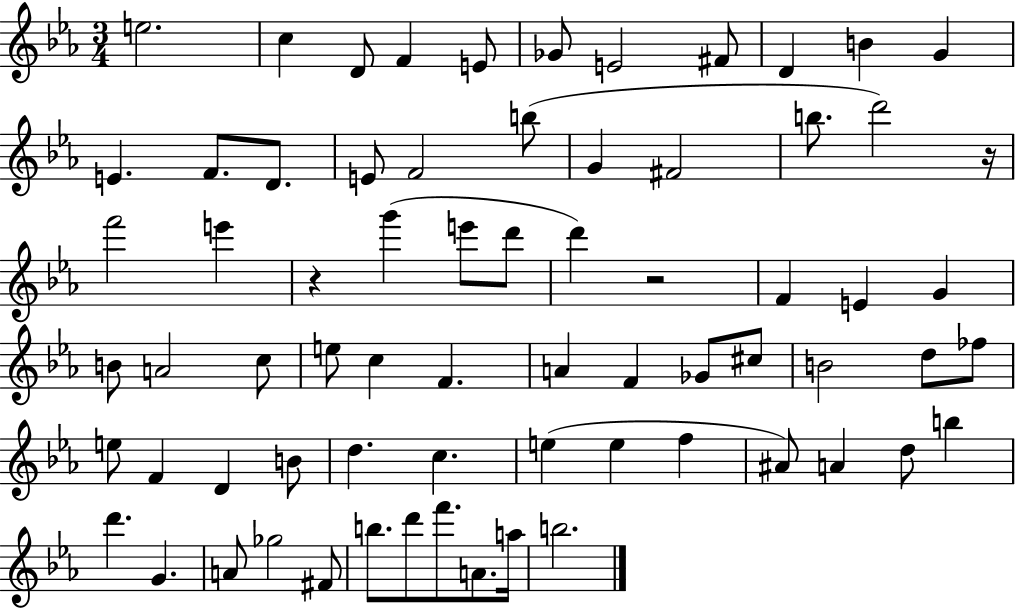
{
  \clef treble
  \numericTimeSignature
  \time 3/4
  \key ees \major
  e''2. | c''4 d'8 f'4 e'8 | ges'8 e'2 fis'8 | d'4 b'4 g'4 | \break e'4. f'8. d'8. | e'8 f'2 b''8( | g'4 fis'2 | b''8. d'''2) r16 | \break f'''2 e'''4 | r4 g'''4( e'''8 d'''8 | d'''4) r2 | f'4 e'4 g'4 | \break b'8 a'2 c''8 | e''8 c''4 f'4. | a'4 f'4 ges'8 cis''8 | b'2 d''8 fes''8 | \break e''8 f'4 d'4 b'8 | d''4. c''4. | e''4( e''4 f''4 | ais'8) a'4 d''8 b''4 | \break d'''4. g'4. | a'8 ges''2 fis'8 | b''8. d'''8 f'''8. a'8. a''16 | b''2. | \break \bar "|."
}